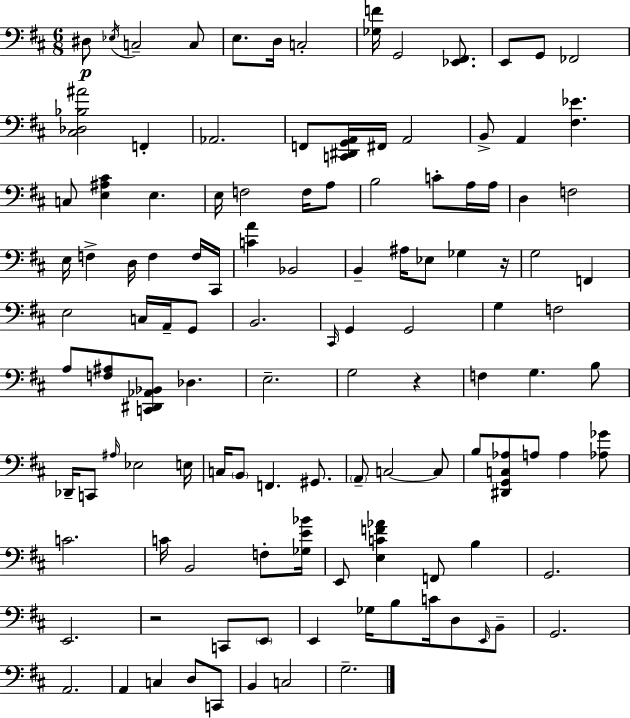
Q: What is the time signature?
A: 6/8